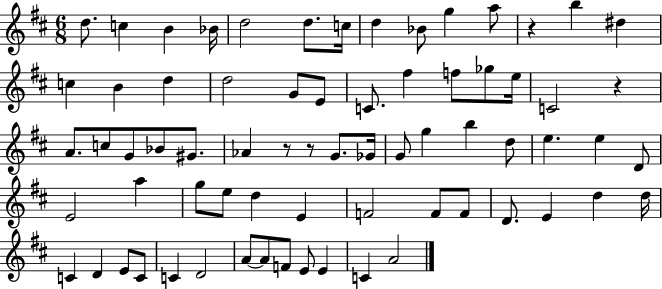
{
  \clef treble
  \numericTimeSignature
  \time 6/8
  \key d \major
  d''8. c''4 b'4 bes'16 | d''2 d''8. c''16 | d''4 bes'8 g''4 a''8 | r4 b''4 dis''4 | \break c''4 b'4 d''4 | d''2 g'8 e'8 | c'8. fis''4 f''8 ges''8 e''16 | c'2 r4 | \break a'8. c''8 g'8 bes'8 gis'8. | aes'4 r8 r8 g'8. ges'16 | g'8 g''4 b''4 d''8 | e''4. e''4 d'8 | \break e'2 a''4 | g''8 e''8 d''4 e'4 | f'2 f'8 f'8 | d'8. e'4 d''4 d''16 | \break c'4 d'4 e'8 c'8 | c'4 d'2 | a'8~ a'8 f'8 e'8 e'4 | c'4 a'2 | \break \bar "|."
}